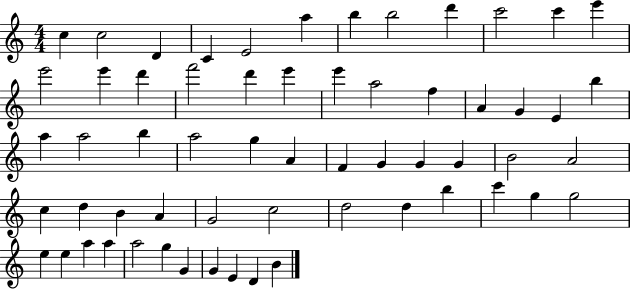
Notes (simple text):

C5/q C5/h D4/q C4/q E4/h A5/q B5/q B5/h D6/q C6/h C6/q E6/q E6/h E6/q D6/q F6/h D6/q E6/q E6/q A5/h F5/q A4/q G4/q E4/q B5/q A5/q A5/h B5/q A5/h G5/q A4/q F4/q G4/q G4/q G4/q B4/h A4/h C5/q D5/q B4/q A4/q G4/h C5/h D5/h D5/q B5/q C6/q G5/q G5/h E5/q E5/q A5/q A5/q A5/h G5/q G4/q G4/q E4/q D4/q B4/q